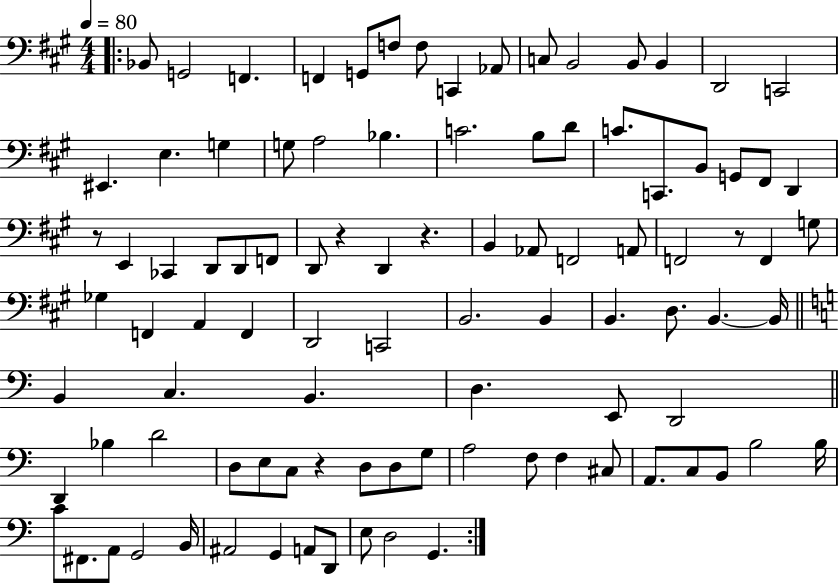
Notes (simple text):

Bb2/e G2/h F2/q. F2/q G2/e F3/e F3/e C2/q Ab2/e C3/e B2/h B2/e B2/q D2/h C2/h E#2/q. E3/q. G3/q G3/e A3/h Bb3/q. C4/h. B3/e D4/e C4/e. C2/e. B2/e G2/e F#2/e D2/q R/e E2/q Cb2/q D2/e D2/e F2/e D2/e R/q D2/q R/q. B2/q Ab2/e F2/h A2/e F2/h R/e F2/q G3/e Gb3/q F2/q A2/q F2/q D2/h C2/h B2/h. B2/q B2/q. D3/e. B2/q. B2/s B2/q C3/q. B2/q. D3/q. E2/e D2/h D2/q Bb3/q D4/h D3/e E3/e C3/e R/q D3/e D3/e G3/e A3/h F3/e F3/q C#3/e A2/e. C3/e B2/e B3/h B3/s C4/e F#2/e. A2/e G2/h B2/s A#2/h G2/q A2/e D2/e E3/e D3/h G2/q.